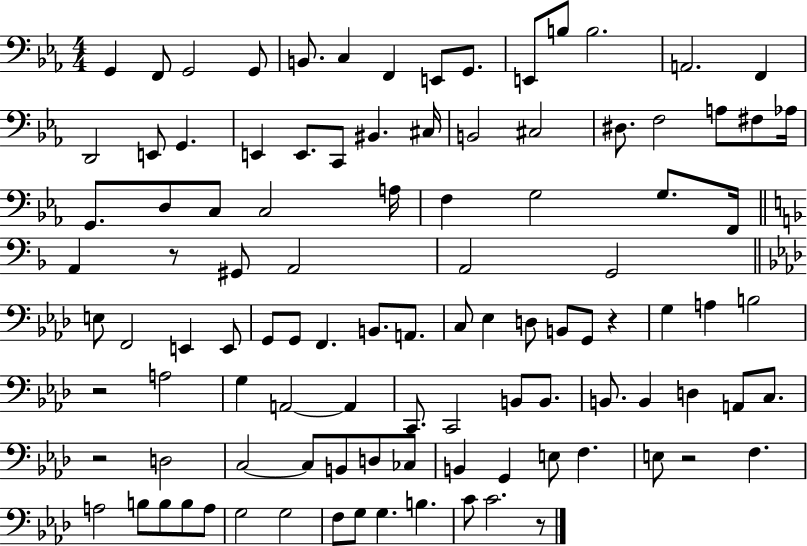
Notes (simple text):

G2/q F2/e G2/h G2/e B2/e. C3/q F2/q E2/e G2/e. E2/e B3/e B3/h. A2/h. F2/q D2/h E2/e G2/q. E2/q E2/e. C2/e B#2/q. C#3/s B2/h C#3/h D#3/e. F3/h A3/e F#3/e Ab3/s G2/e. D3/e C3/e C3/h A3/s F3/q G3/h G3/e. F2/s A2/q R/e G#2/e A2/h A2/h G2/h E3/e F2/h E2/q E2/e G2/e G2/e F2/q. B2/e. A2/e. C3/e Eb3/q D3/e B2/e G2/e R/q G3/q A3/q B3/h R/h A3/h G3/q A2/h A2/q C2/e. C2/h B2/e B2/e. B2/e. B2/q D3/q A2/e C3/e. R/h D3/h C3/h C3/e B2/e D3/e Cb3/e B2/q G2/q E3/e F3/q. E3/e R/h F3/q. A3/h B3/e B3/e B3/e A3/e G3/h G3/h F3/e G3/e G3/q. B3/q. C4/e C4/h. R/e